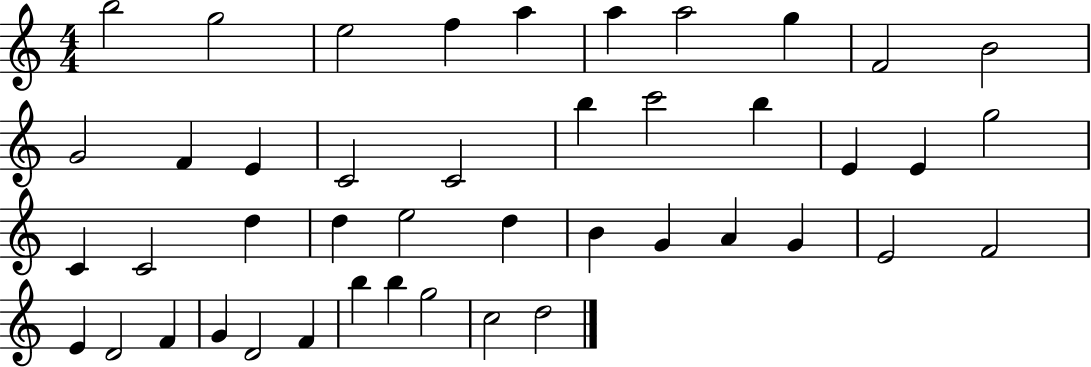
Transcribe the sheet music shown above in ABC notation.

X:1
T:
M:4/4
L:1/8
K:C
b4 g4 | e4 f2 a2 | a2 a4 g2 | F4 B4 |
G4 F2 E2 | C4 C4 | b2 c'4 b2 | E2 E2 g4 |
C2 C4 d2 | d2 e4 d2 | B2 G2 A2 G2 | E4 F4 |
E2 D4 F2 | G2 D4 F2 | b2 b2 g4 | c4 d4 |]